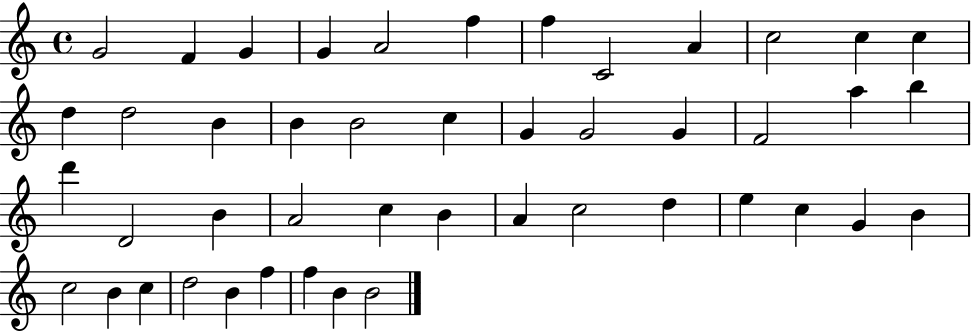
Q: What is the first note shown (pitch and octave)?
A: G4